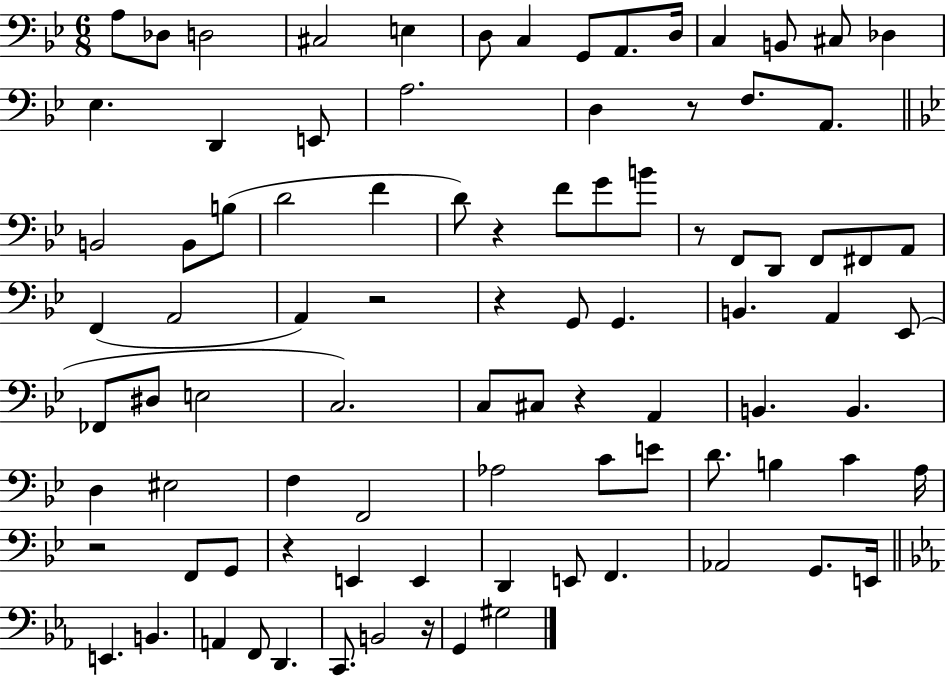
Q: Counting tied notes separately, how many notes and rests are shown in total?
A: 91